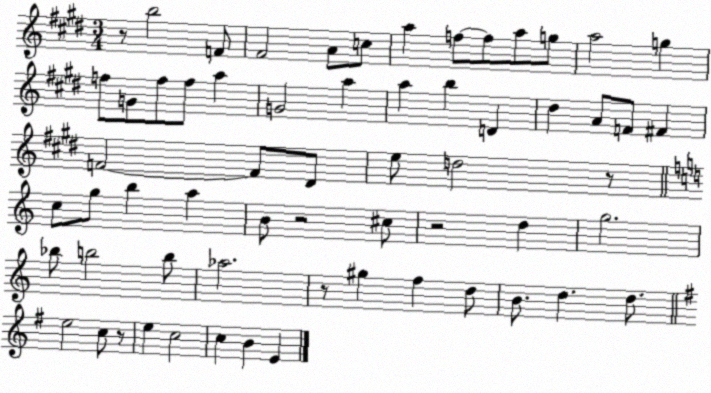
X:1
T:
M:3/4
L:1/8
K:E
z b4 =F | F4 A =c | a2 =f- =f a =g | a4 =g2 |
=f =G =f =f a2 | =G4 a2 | a2 b2 =D2 | d2 A =F ^F2 |
=F4- =F D | e =d4 z ||
K:C
c g b2 a2 | B z4 ^c | z4 d2 | g6 |
_b =b4 =b | _a6 | z ^g2 f2 d | B3/2 d3 d3/2 ||
K:G
e4 c z | e2 c4 | c2 B2 E2 |]